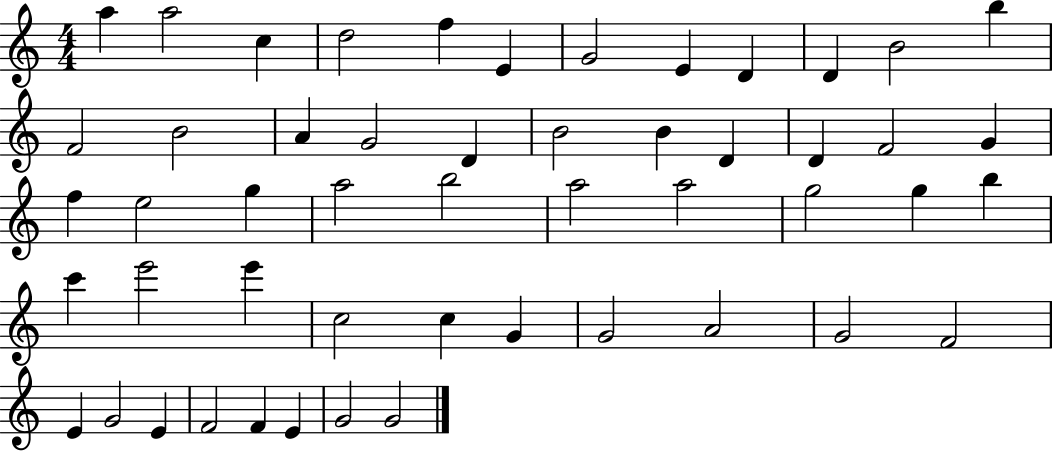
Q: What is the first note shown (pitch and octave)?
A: A5